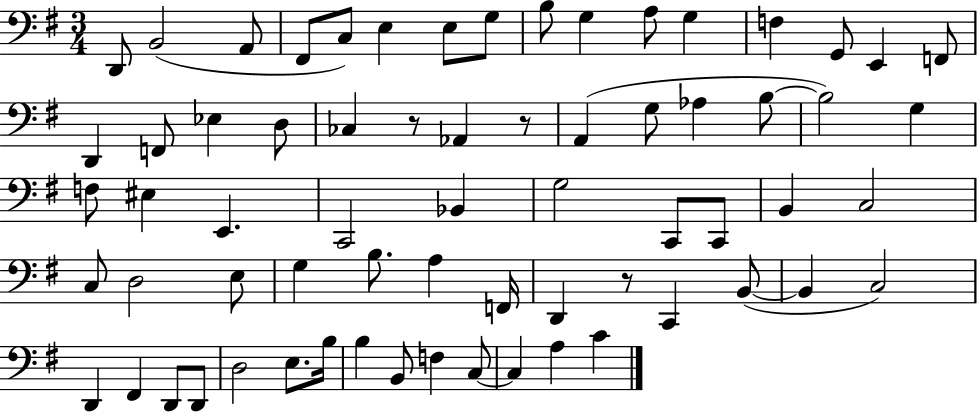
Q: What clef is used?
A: bass